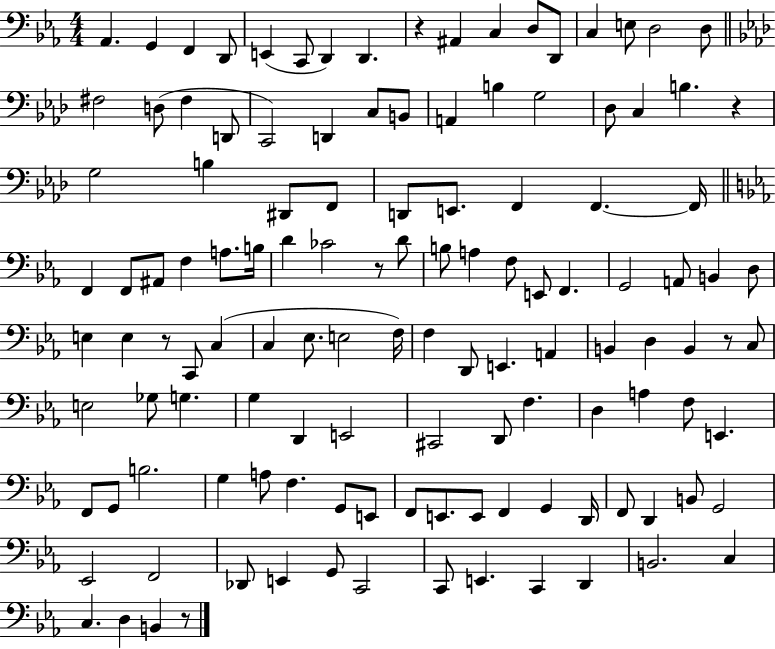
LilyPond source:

{
  \clef bass
  \numericTimeSignature
  \time 4/4
  \key ees \major
  aes,4. g,4 f,4 d,8 | e,4( c,8 d,4) d,4. | r4 ais,4 c4 d8 d,8 | c4 e8 d2 d8 | \break \bar "||" \break \key f \minor fis2 d8( fis4 d,8 | c,2) d,4 c8 b,8 | a,4 b4 g2 | des8 c4 b4. r4 | \break g2 b4 dis,8 f,8 | d,8 e,8. f,4 f,4.~ f,16 | \bar "||" \break \key ees \major f,4 f,8 ais,8 f4 a8. b16 | d'4 ces'2 r8 d'8 | b8 a4 f8 e,8 f,4. | g,2 a,8 b,4 d8 | \break e4 e4 r8 c,8 c4( | c4 ees8. e2 f16) | f4 d,8 e,4. a,4 | b,4 d4 b,4 r8 c8 | \break e2 ges8 g4. | g4 d,4 e,2 | cis,2 d,8 f4. | d4 a4 f8 e,4. | \break f,8 g,8 b2. | g4 a8 f4. g,8 e,8 | f,8 e,8. e,8 f,4 g,4 d,16 | f,8 d,4 b,8 g,2 | \break ees,2 f,2 | des,8 e,4 g,8 c,2 | c,8 e,4. c,4 d,4 | b,2. c4 | \break c4. d4 b,4 r8 | \bar "|."
}